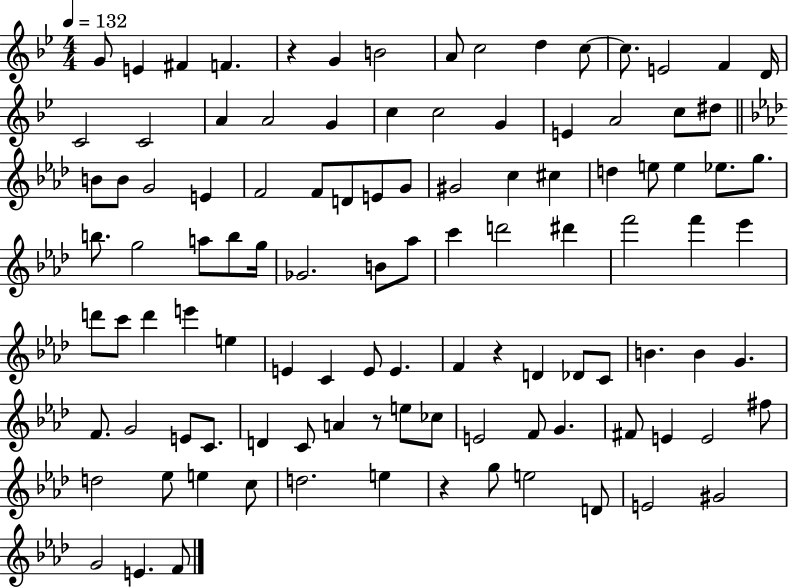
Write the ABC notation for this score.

X:1
T:
M:4/4
L:1/8
Q:1/4=132
K:Bb
G =E2 ^F2 =F3 | z2 G2 =B4 | A c4 d2 c- | c3/2 =E4 F2 D/2 |
C4 C4 | A2 A4 G2 | c2 c4 G2 | =E2 A4 c ^d ||
K:Fm
=B =B G4 =E2 | F4 F =D =E G | ^G4 c2 ^c2 | =d2 =e =e2 _e3/2 g3/2 |
=b3/2 g4 =a =b g/2 | _G6 =B a | c'2 =d'4 ^d'2 | f'4 f'2 e'2 |
=d' c' =d'2 =e'2 =e2 | =E2 C2 =E =E3 | F2 z2 =D2 _D C | =B3 =B2 G3 |
F3/2 G4 =E C3/2 | =D2 C =A2 z =e _c | =E4 F G3 | ^F =E2 =E4 ^f |
=d4 e =e2 c | =d6 =e2 | z2 g =e4 =D | =E4 ^G4 |
G4 =E3 F |]